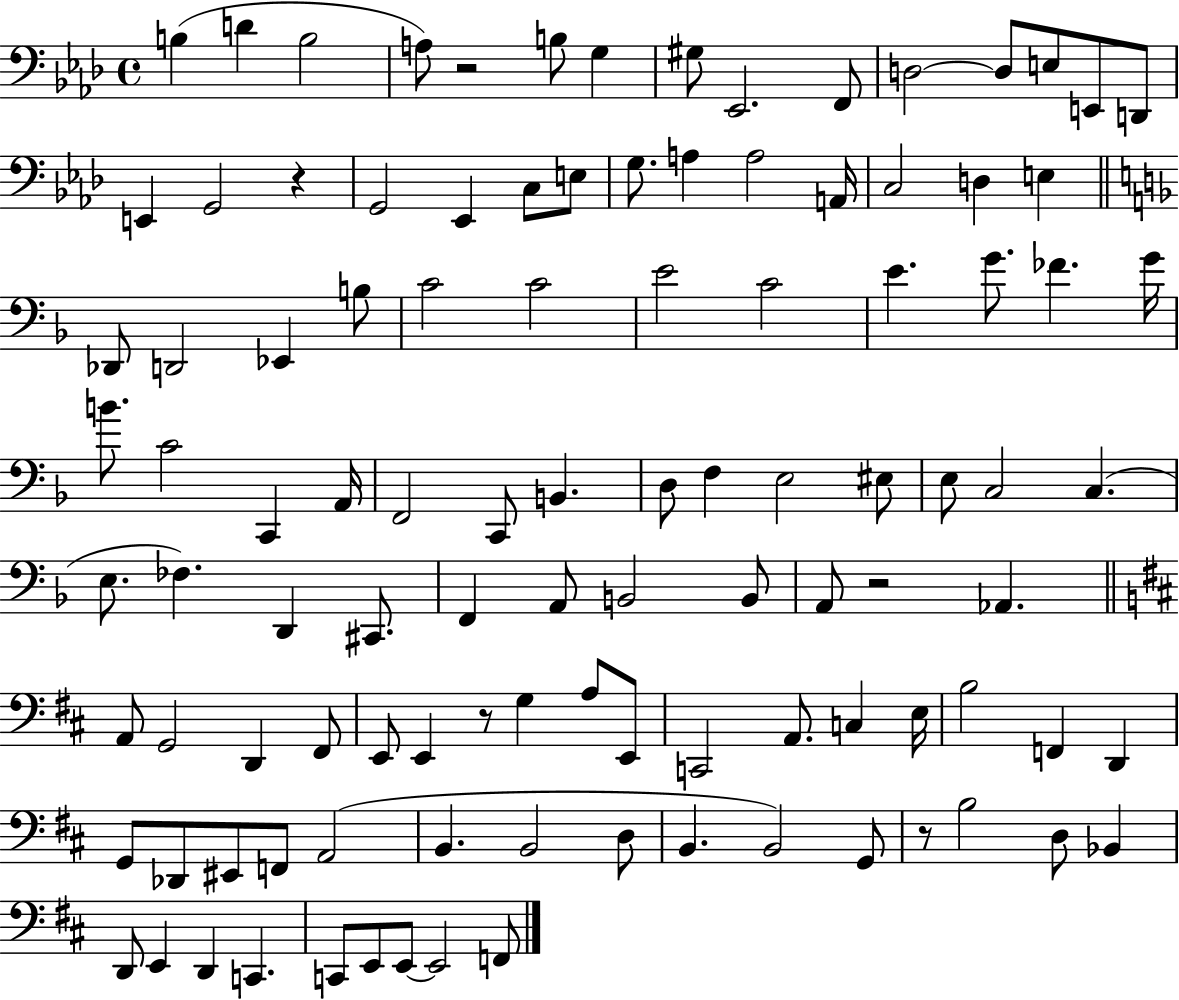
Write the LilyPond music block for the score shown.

{
  \clef bass
  \time 4/4
  \defaultTimeSignature
  \key aes \major
  b4( d'4 b2 | a8) r2 b8 g4 | gis8 ees,2. f,8 | d2~ d8 e8 e,8 d,8 | \break e,4 g,2 r4 | g,2 ees,4 c8 e8 | g8. a4 a2 a,16 | c2 d4 e4 | \break \bar "||" \break \key f \major des,8 d,2 ees,4 b8 | c'2 c'2 | e'2 c'2 | e'4. g'8. fes'4. g'16 | \break b'8. c'2 c,4 a,16 | f,2 c,8 b,4. | d8 f4 e2 eis8 | e8 c2 c4.( | \break e8. fes4.) d,4 cis,8. | f,4 a,8 b,2 b,8 | a,8 r2 aes,4. | \bar "||" \break \key d \major a,8 g,2 d,4 fis,8 | e,8 e,4 r8 g4 a8 e,8 | c,2 a,8. c4 e16 | b2 f,4 d,4 | \break g,8 des,8 eis,8 f,8 a,2( | b,4. b,2 d8 | b,4. b,2) g,8 | r8 b2 d8 bes,4 | \break d,8 e,4 d,4 c,4. | c,8 e,8 e,8~ e,2 f,8 | \bar "|."
}